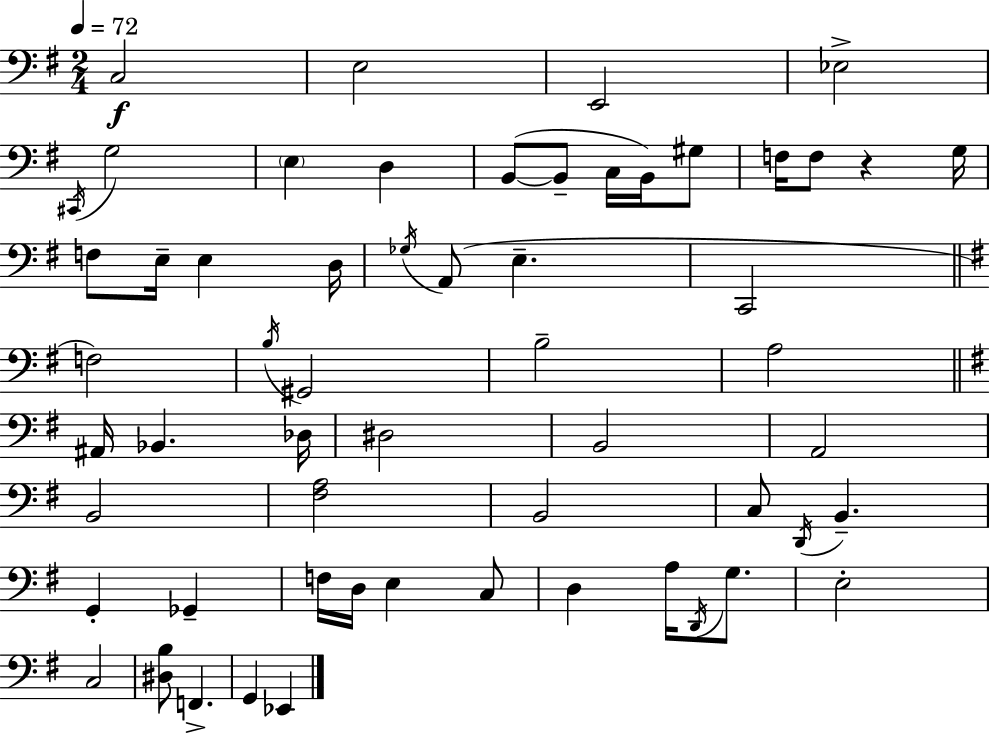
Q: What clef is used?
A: bass